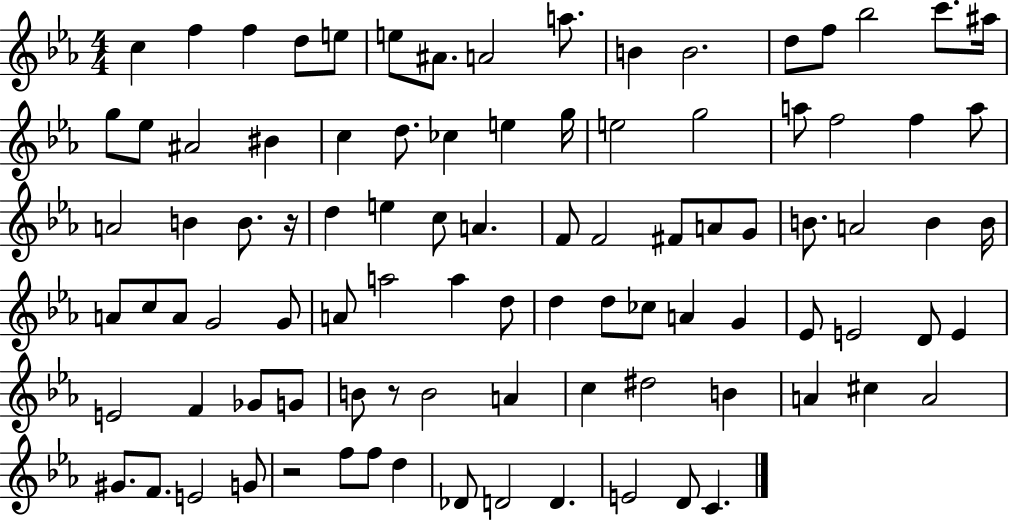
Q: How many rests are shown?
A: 3